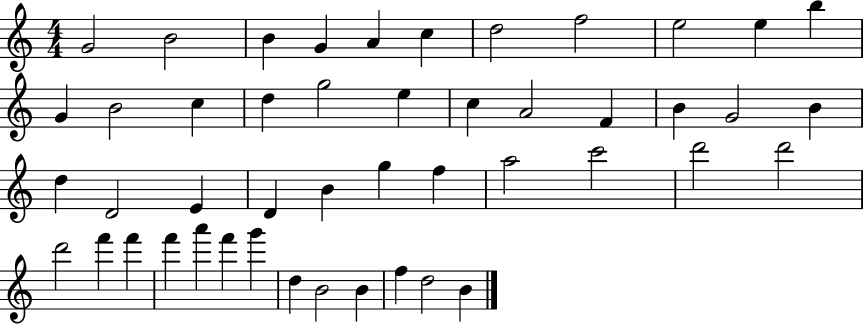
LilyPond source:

{
  \clef treble
  \numericTimeSignature
  \time 4/4
  \key c \major
  g'2 b'2 | b'4 g'4 a'4 c''4 | d''2 f''2 | e''2 e''4 b''4 | \break g'4 b'2 c''4 | d''4 g''2 e''4 | c''4 a'2 f'4 | b'4 g'2 b'4 | \break d''4 d'2 e'4 | d'4 b'4 g''4 f''4 | a''2 c'''2 | d'''2 d'''2 | \break d'''2 f'''4 f'''4 | f'''4 a'''4 f'''4 g'''4 | d''4 b'2 b'4 | f''4 d''2 b'4 | \break \bar "|."
}